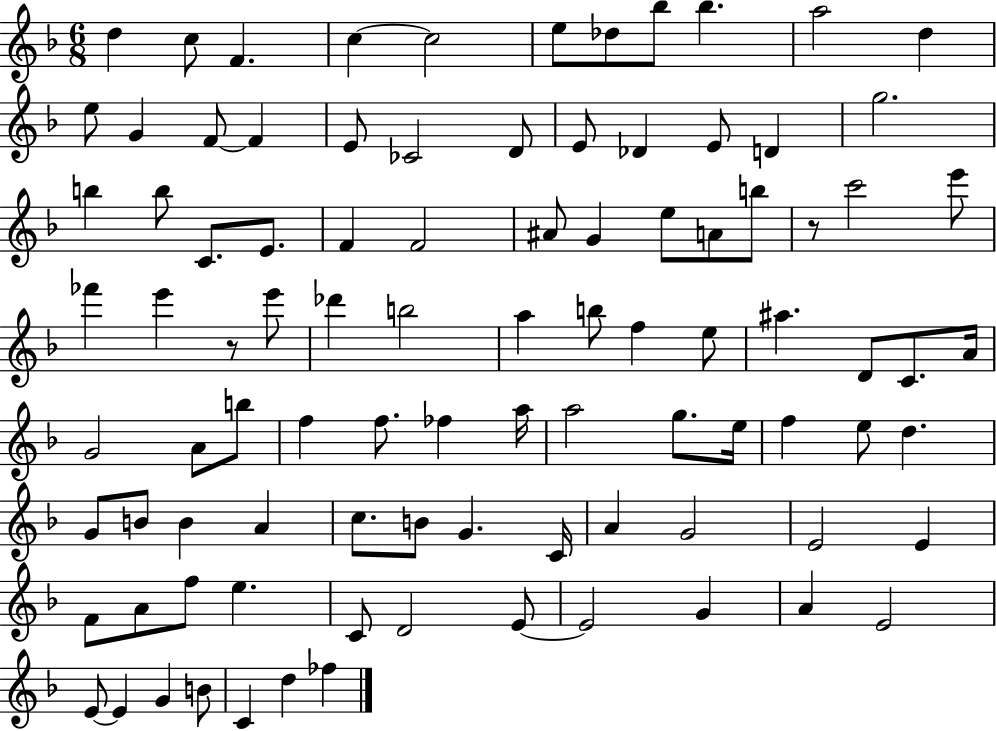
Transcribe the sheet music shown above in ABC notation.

X:1
T:
M:6/8
L:1/8
K:F
d2 c F3 | c2- c4 | e _d b b3 | a4 d2 |
e G2 F- F2 | E _C4 D | E _D2 E =D2 | g6 |
=b2 =b C3/2 E3/2 | F2 F4 | ^A G2 e =A =b | z c'4 e' |
_f'2 e'2 z e' | _d'2 =b4 | a2 =b f2 e | ^a3 D C3/2 =A/2 |
G4 A =b | f2 f3/2 _f2 a/2 | a4 g3/2 e/2 | f2 e d3 |
G =B =B2 A2 | c3/2 =B G3 C/2 | A2 G4 | E4 E2 |
F A f e3 | C D4 E- | E4 G2 | A2 E4 |
E- E2 G2 =B | C2 d2 _f2 |]